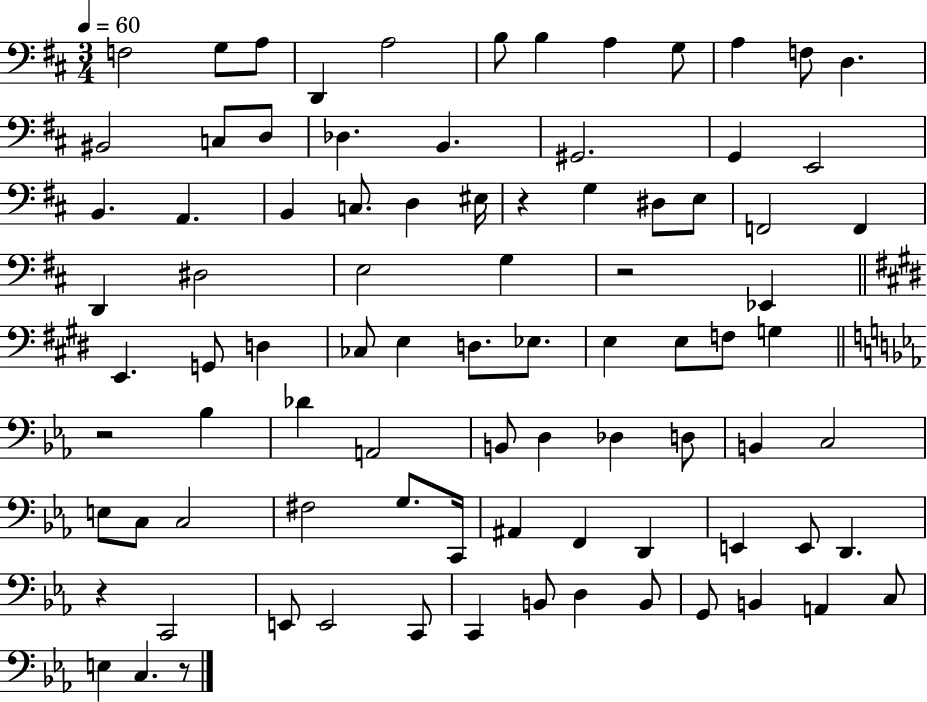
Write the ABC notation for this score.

X:1
T:
M:3/4
L:1/8
Q:1/4=60
K:D clef=bass
=F,4 G, A, | D,,2 A,4 | B, B,2 A,2 G, | A,2 =F, D,3 |
^B,,4 =C, D, | _D,3 B,,3 | ^G,,6 | G,,2 E,,4 |
B,,3 A,,3 | B,,2 =C,3/2 D,2 ^E,/2 | z2 G,2 ^D, E, | =F,,4 =F,,2 |
D,,2 ^D,4 | E,4 G,2 | z4 _E,,2 ||
K:E clef=bass
E,,3 =G,, =D,2 | _C, E,2 =D,3/2 _E,3/2 | E,2 E, =F, =G,2 ||
K:Eb clef=bass
z4 B,2 | _D2 =A,,4 | =B,, D,2 _D,2 =D, | =B,,2 C,4 |
=E, C, C,4 | ^F,4 G,3/2 C,,/2 | ^A,,2 F,,2 D,,2 | =E,,2 =E,, D,,3 |
z2 C,,4 | =E,, =E,,4 C,, | C,,2 =B,, D,2 =B,, | G,, =B,,2 =A,,2 C, |
=E,2 C,3 z |]